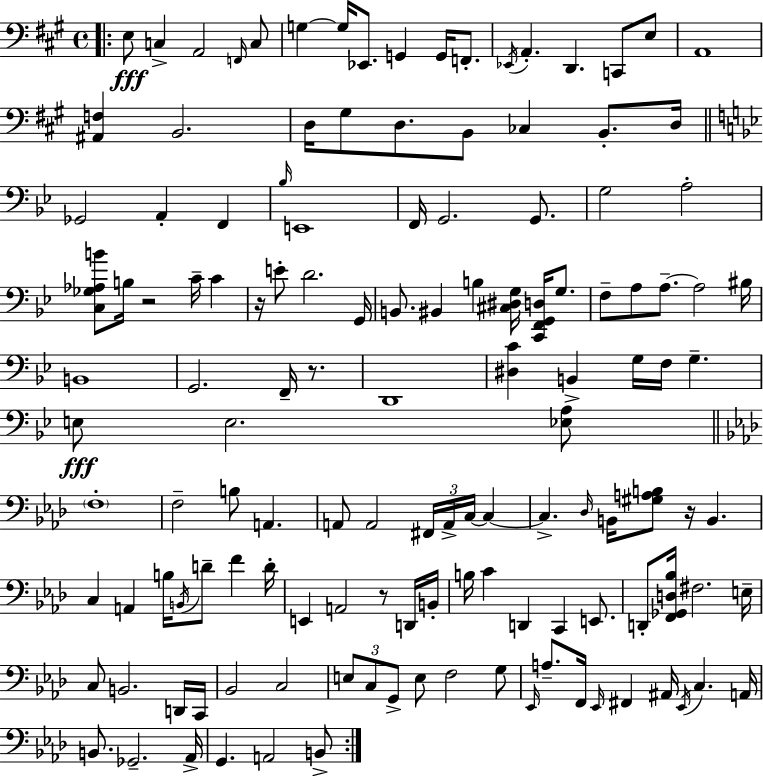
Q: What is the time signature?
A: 4/4